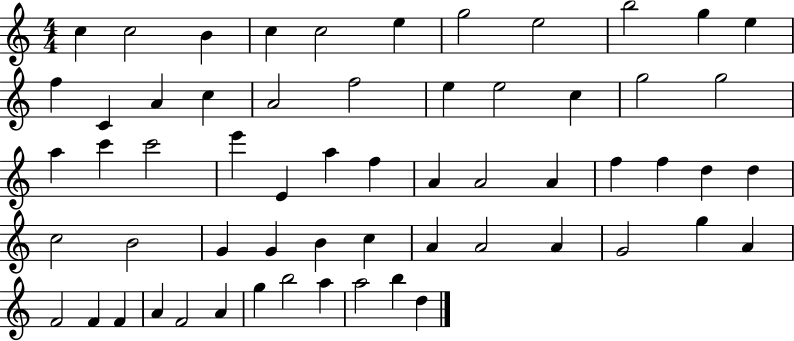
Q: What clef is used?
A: treble